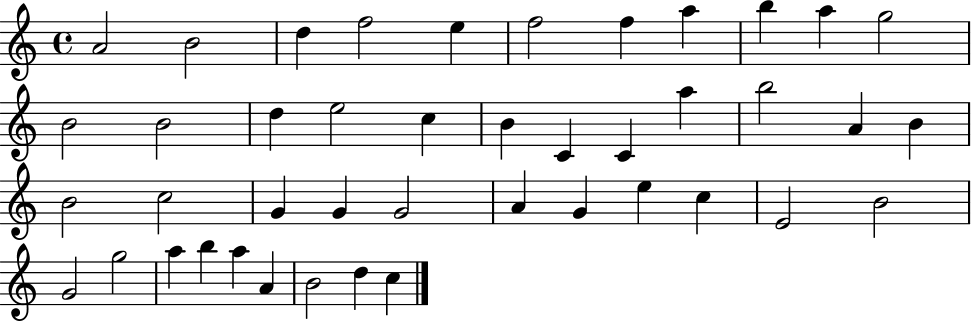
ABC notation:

X:1
T:
M:C
L:1/8
K:C
A4 B4 | d2 f4 e2 | f4 f2 a2 | b2 a2 g4 |
B4 B4 | d2 e4 c2 | B2 C2 C2 a2 | b4 A2 B2 |
B4 c4 | G2 G2 G4 | A2 G2 e2 c2 | E4 B4 |
G4 g4 | a2 b2 a2 A2 | B4 d2 c2 |]